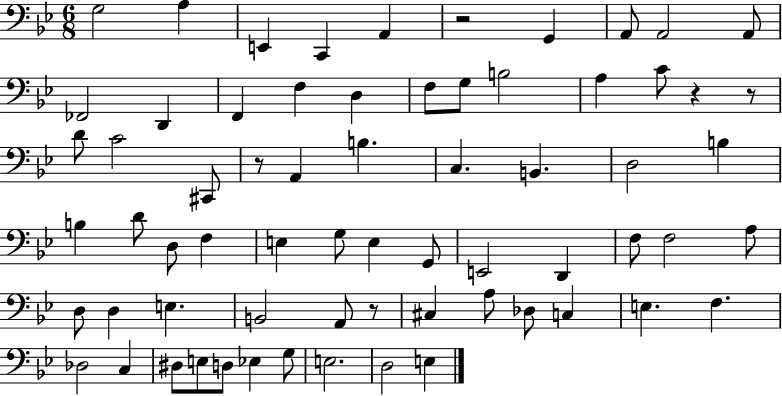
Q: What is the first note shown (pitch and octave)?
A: G3